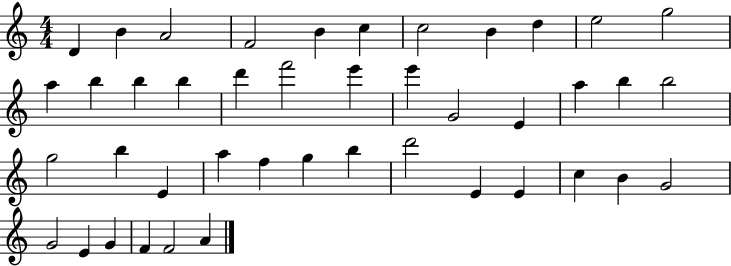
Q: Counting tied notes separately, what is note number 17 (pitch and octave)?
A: F6